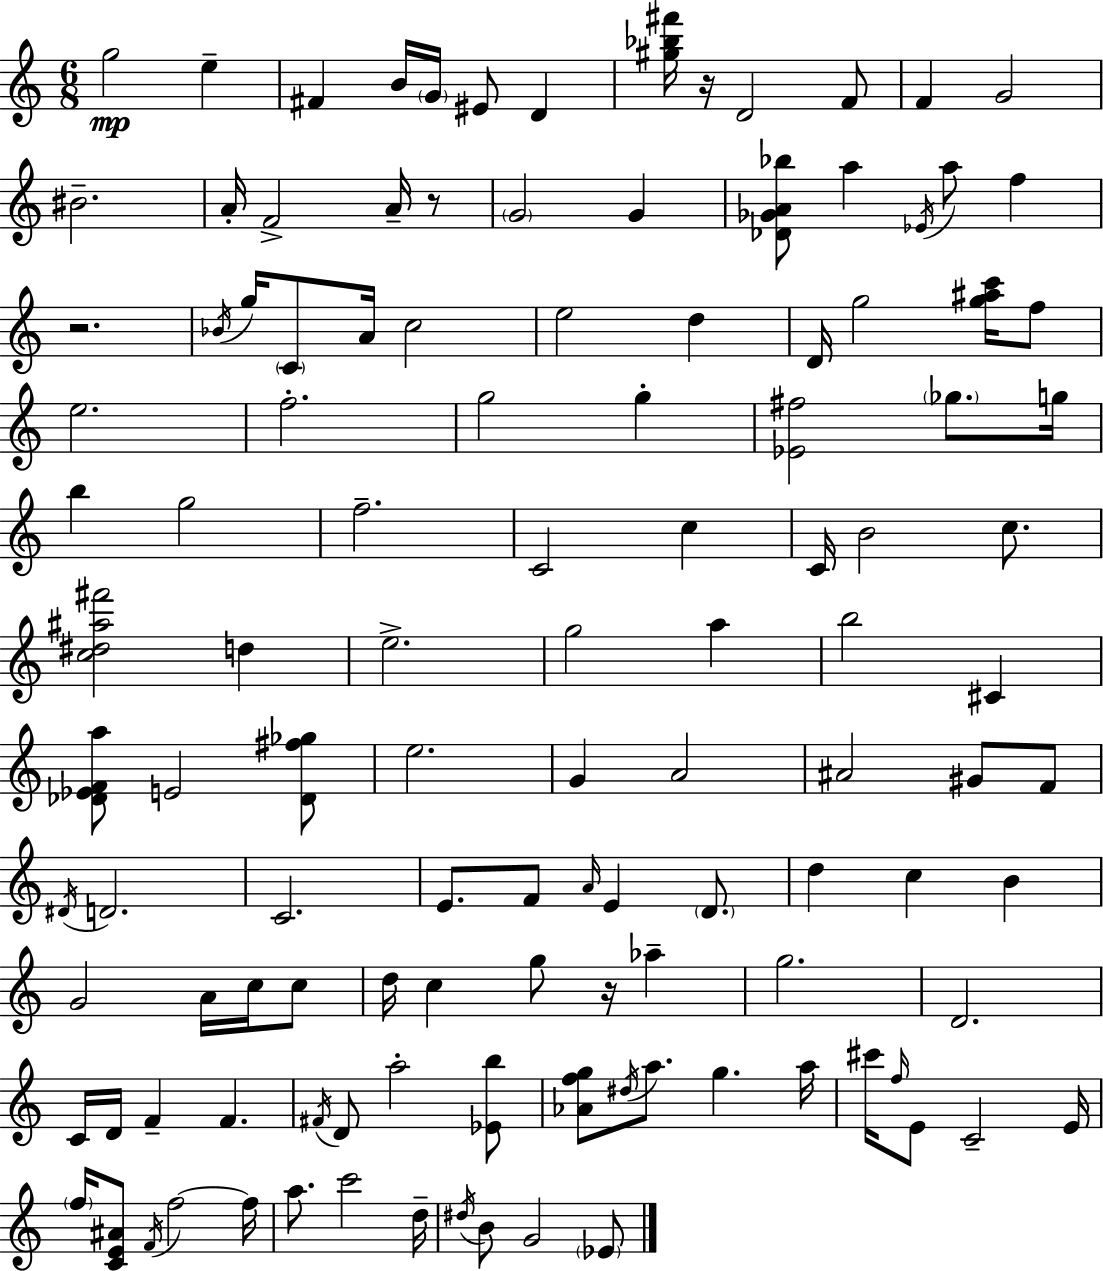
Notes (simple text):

G5/h E5/q F#4/q B4/s G4/s E#4/e D4/q [G#5,Bb5,F#6]/s R/s D4/h F4/e F4/q G4/h B#4/h. A4/s F4/h A4/s R/e G4/h G4/q [Db4,Gb4,A4,Bb5]/e A5/q {Eb4/s} A5/e F5/q R/h. {Bb4/s} G5/s C4/e A4/s C5/h E5/h D5/q D4/s G5/h [G5,A#5,C6]/s F5/e E5/h. F5/h. G5/h G5/q [Eb4,F#5]/h Gb5/e. G5/s B5/q G5/h F5/h. C4/h C5/q C4/s B4/h C5/e. [C5,D#5,A#5,F#6]/h D5/q E5/h. G5/h A5/q B5/h C#4/q [Db4,Eb4,F4,A5]/e E4/h [Db4,F#5,Gb5]/e E5/h. G4/q A4/h A#4/h G#4/e F4/e {D#4/s} D4/h. C4/h. E4/e. F4/e {A4/s} E4/q D4/e. D5/q C5/q B4/q G4/h A4/s C5/s C5/e D5/s C5/q G5/e R/s Ab5/q G5/h. D4/h. C4/s D4/s F4/q F4/q. {F#4/s} D4/e A5/h [Eb4,B5]/e [Ab4,F5,G5]/e {D#5/s} A5/e. G5/q. A5/s C#6/s {F5/s} E4/e C4/h E4/s F5/s [C4,E4,A#4]/e {F4/s} F5/h F5/s A5/e. C6/h D5/s {D#5/s} B4/e G4/h Eb4/e